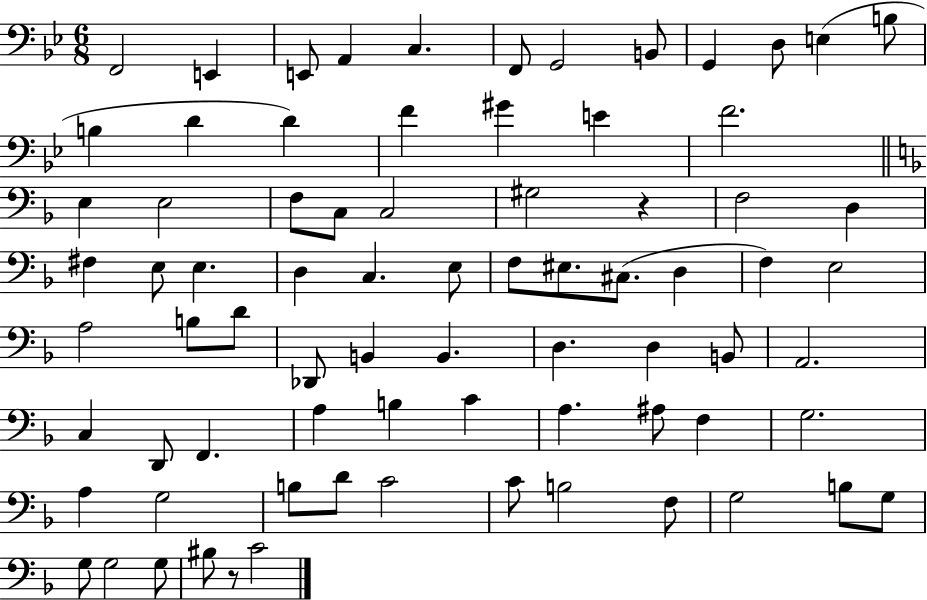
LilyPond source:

{
  \clef bass
  \numericTimeSignature
  \time 6/8
  \key bes \major
  f,2 e,4 | e,8 a,4 c4. | f,8 g,2 b,8 | g,4 d8 e4( b8 | \break b4 d'4 d'4) | f'4 gis'4 e'4 | f'2. | \bar "||" \break \key f \major e4 e2 | f8 c8 c2 | gis2 r4 | f2 d4 | \break fis4 e8 e4. | d4 c4. e8 | f8 eis8. cis8.( d4 | f4) e2 | \break a2 b8 d'8 | des,8 b,4 b,4. | d4. d4 b,8 | a,2. | \break c4 d,8 f,4. | a4 b4 c'4 | a4. ais8 f4 | g2. | \break a4 g2 | b8 d'8 c'2 | c'8 b2 f8 | g2 b8 g8 | \break g8 g2 g8 | bis8 r8 c'2 | \bar "|."
}